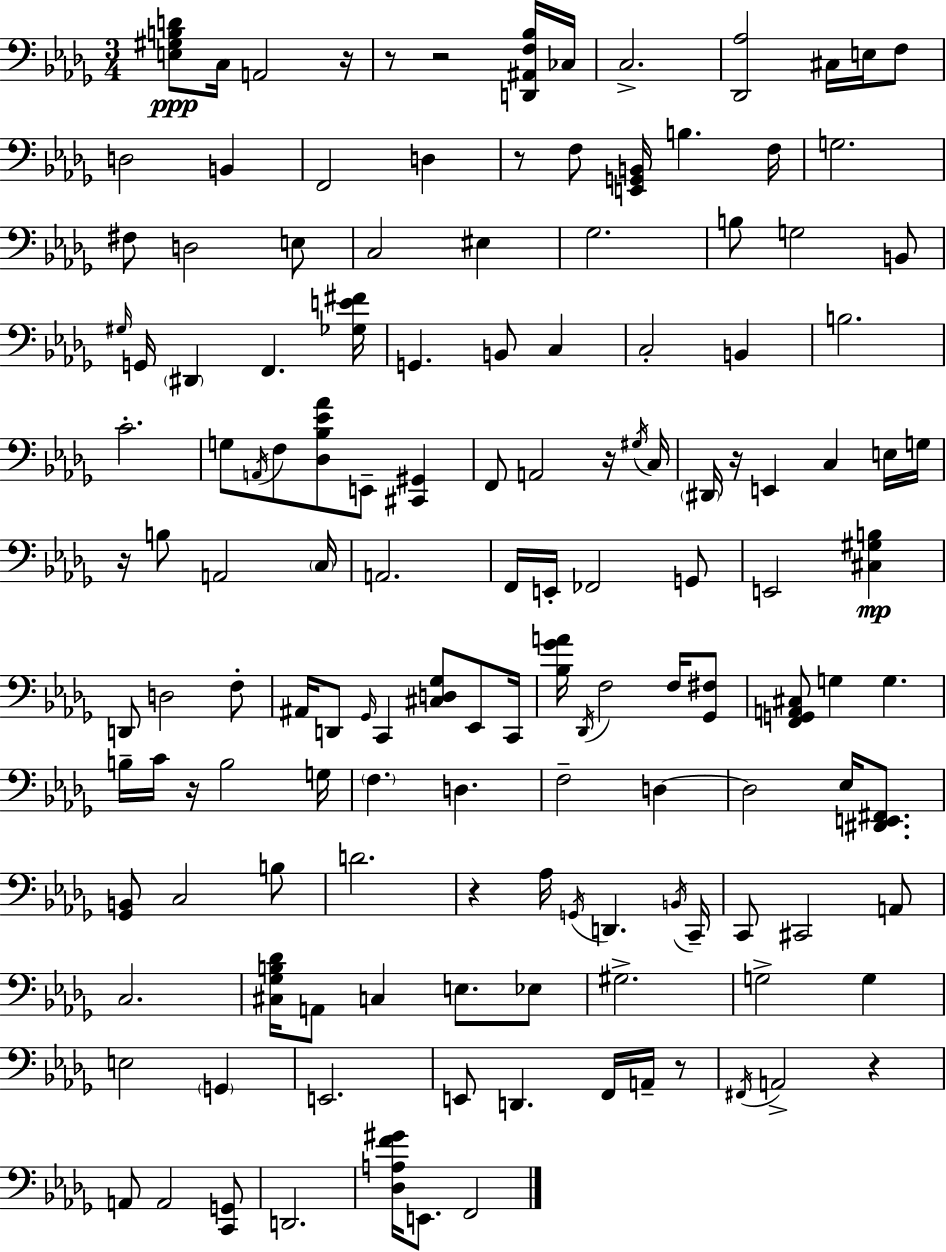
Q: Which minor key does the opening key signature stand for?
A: Bb minor